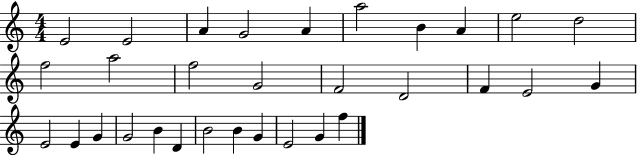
{
  \clef treble
  \numericTimeSignature
  \time 4/4
  \key c \major
  e'2 e'2 | a'4 g'2 a'4 | a''2 b'4 a'4 | e''2 d''2 | \break f''2 a''2 | f''2 g'2 | f'2 d'2 | f'4 e'2 g'4 | \break e'2 e'4 g'4 | g'2 b'4 d'4 | b'2 b'4 g'4 | e'2 g'4 f''4 | \break \bar "|."
}